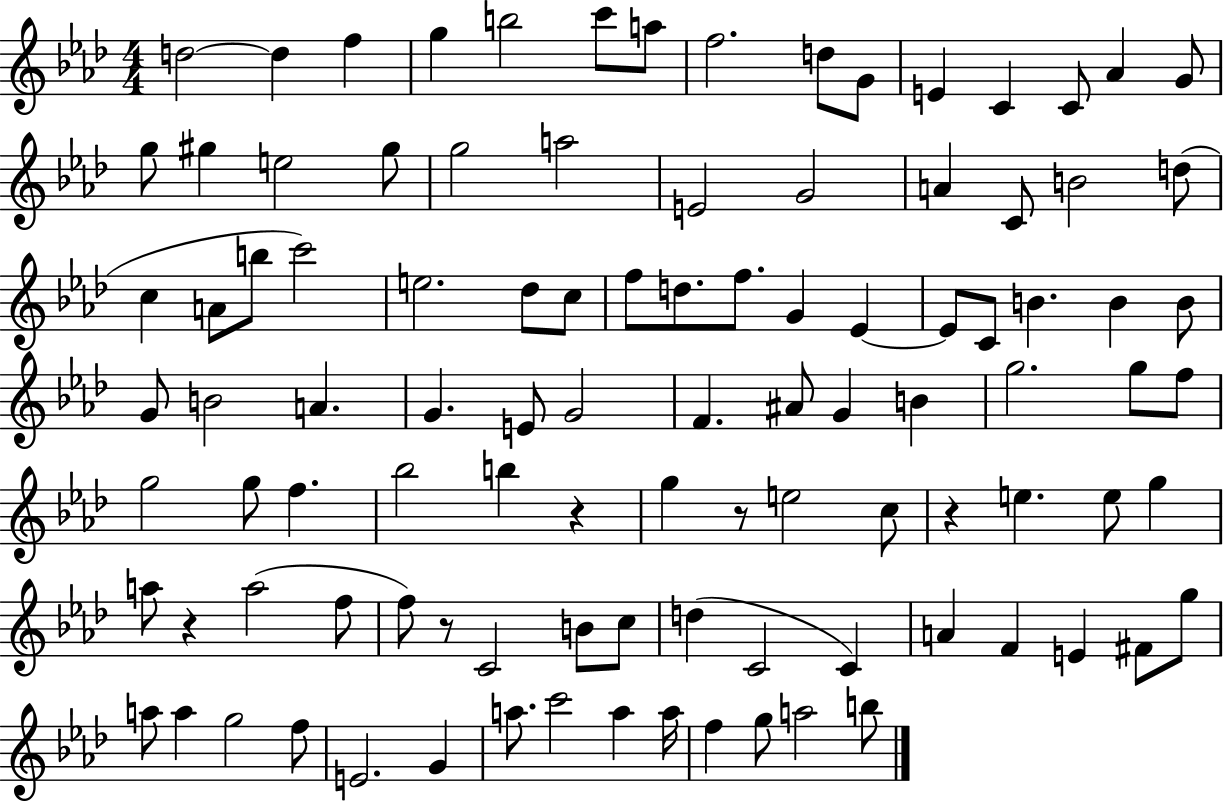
{
  \clef treble
  \numericTimeSignature
  \time 4/4
  \key aes \major
  d''2~ d''4 f''4 | g''4 b''2 c'''8 a''8 | f''2. d''8 g'8 | e'4 c'4 c'8 aes'4 g'8 | \break g''8 gis''4 e''2 gis''8 | g''2 a''2 | e'2 g'2 | a'4 c'8 b'2 d''8( | \break c''4 a'8 b''8 c'''2) | e''2. des''8 c''8 | f''8 d''8. f''8. g'4 ees'4~ | ees'8 c'8 b'4. b'4 b'8 | \break g'8 b'2 a'4. | g'4. e'8 g'2 | f'4. ais'8 g'4 b'4 | g''2. g''8 f''8 | \break g''2 g''8 f''4. | bes''2 b''4 r4 | g''4 r8 e''2 c''8 | r4 e''4. e''8 g''4 | \break a''8 r4 a''2( f''8 | f''8) r8 c'2 b'8 c''8 | d''4( c'2 c'4) | a'4 f'4 e'4 fis'8 g''8 | \break a''8 a''4 g''2 f''8 | e'2. g'4 | a''8. c'''2 a''4 a''16 | f''4 g''8 a''2 b''8 | \break \bar "|."
}